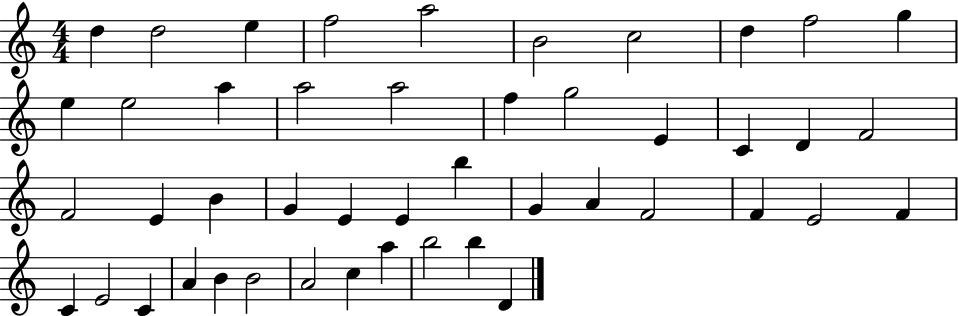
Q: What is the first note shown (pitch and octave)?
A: D5